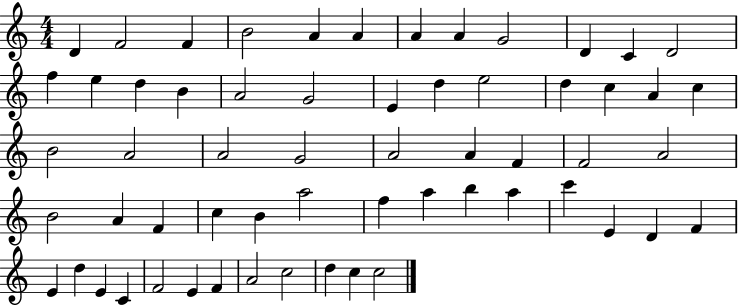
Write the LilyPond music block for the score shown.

{
  \clef treble
  \numericTimeSignature
  \time 4/4
  \key c \major
  d'4 f'2 f'4 | b'2 a'4 a'4 | a'4 a'4 g'2 | d'4 c'4 d'2 | \break f''4 e''4 d''4 b'4 | a'2 g'2 | e'4 d''4 e''2 | d''4 c''4 a'4 c''4 | \break b'2 a'2 | a'2 g'2 | a'2 a'4 f'4 | f'2 a'2 | \break b'2 a'4 f'4 | c''4 b'4 a''2 | f''4 a''4 b''4 a''4 | c'''4 e'4 d'4 f'4 | \break e'4 d''4 e'4 c'4 | f'2 e'4 f'4 | a'2 c''2 | d''4 c''4 c''2 | \break \bar "|."
}